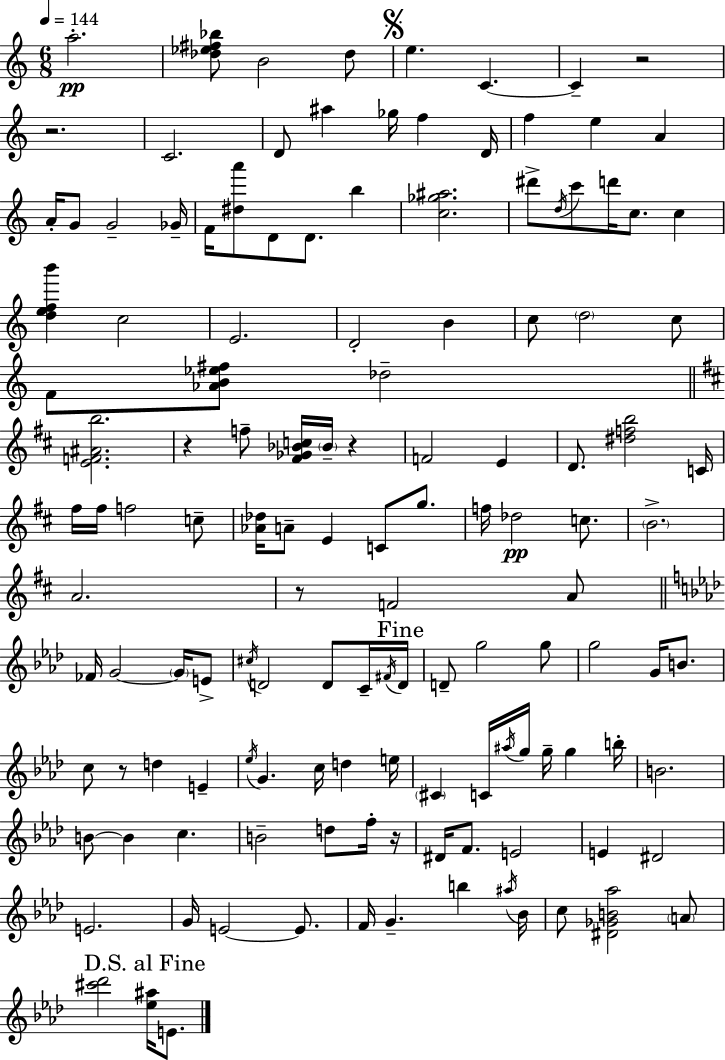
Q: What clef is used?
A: treble